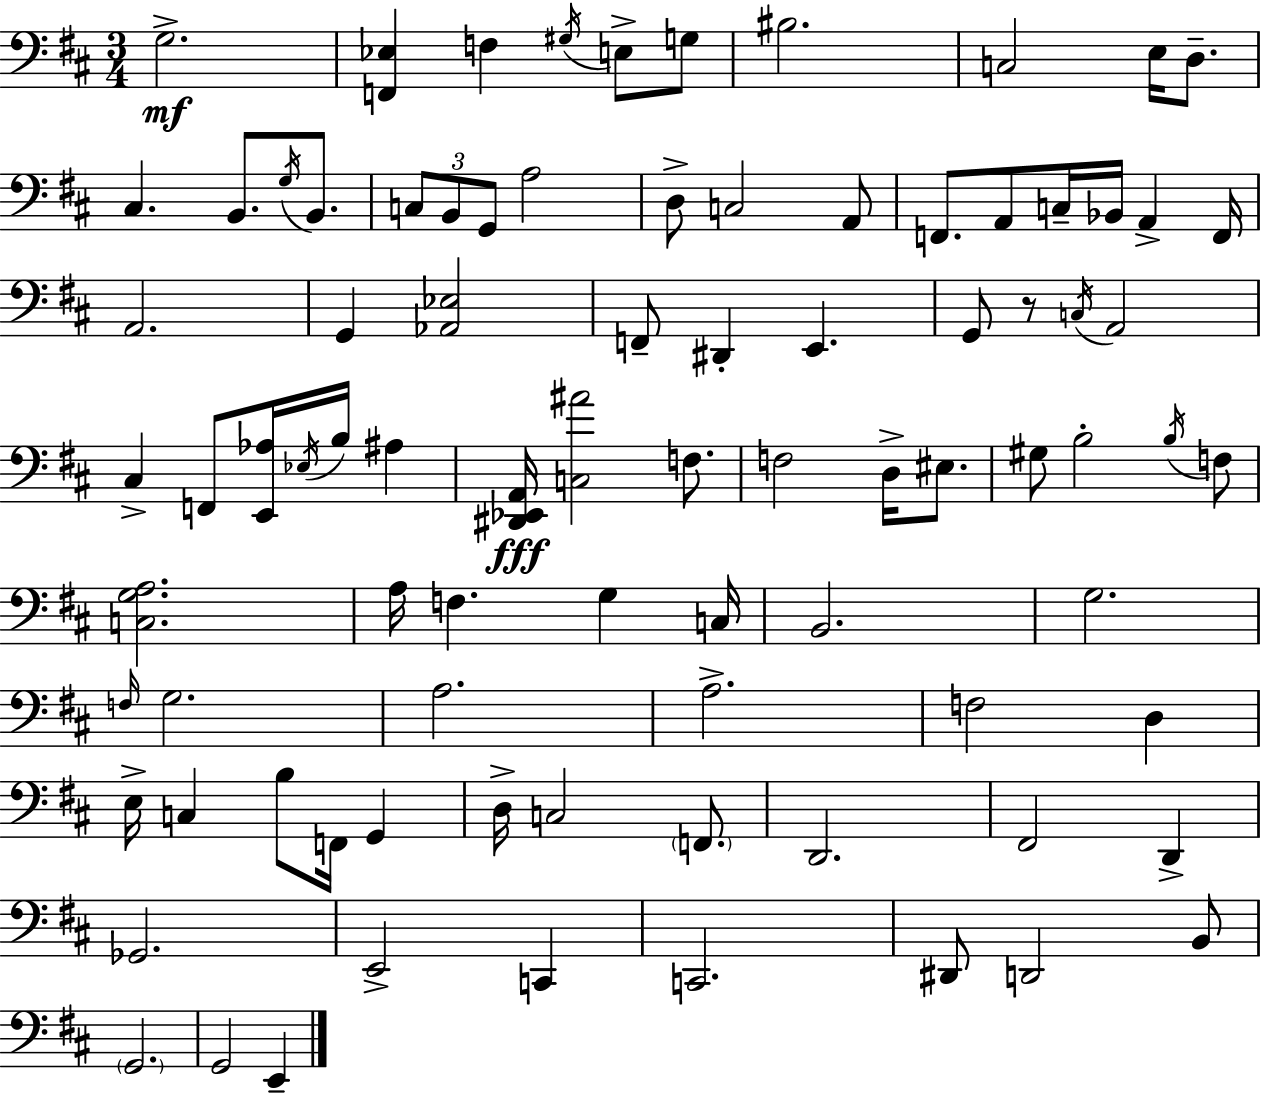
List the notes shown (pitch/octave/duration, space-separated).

G3/h. [F2,Eb3]/q F3/q {G#3/s} E3/e G3/e B#3/h. C3/h E3/s D3/e. C#3/q. B2/e. {G3/s} B2/e. 3(C3/e B2/e G2/e) A3/h D3/e C3/h A2/e F2/e. A2/e C3/s Bb2/s A2/q F2/s A2/h. G2/q [Ab2,Eb3]/h F2/e D#2/q E2/q. G2/e R/e {C3/s} A2/h C#3/q F2/e [E2,Ab3]/s {Eb3/s} B3/s A#3/q [D#2,Eb2,A2]/s [C3,A#4]/h F3/e. F3/h D3/s E#3/e. G#3/e B3/h {B3/s} F3/e [C3,G3,A3]/h. A3/s F3/q. G3/q C3/s B2/h. G3/h. {F3/s} G3/h. A3/h. A3/h. F3/h D3/q E3/s C3/q B3/e F2/s G2/q D3/s C3/h F2/e. D2/h. F#2/h D2/q Gb2/h. E2/h C2/q C2/h. D#2/e D2/h B2/e G2/h. G2/h E2/q